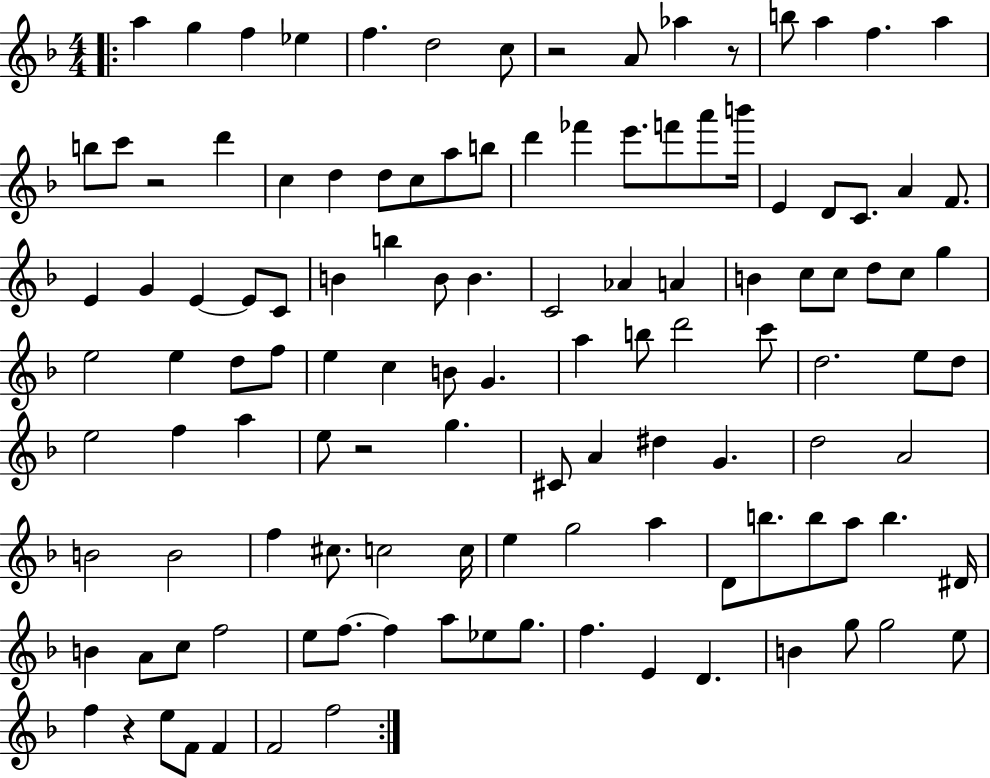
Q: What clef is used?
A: treble